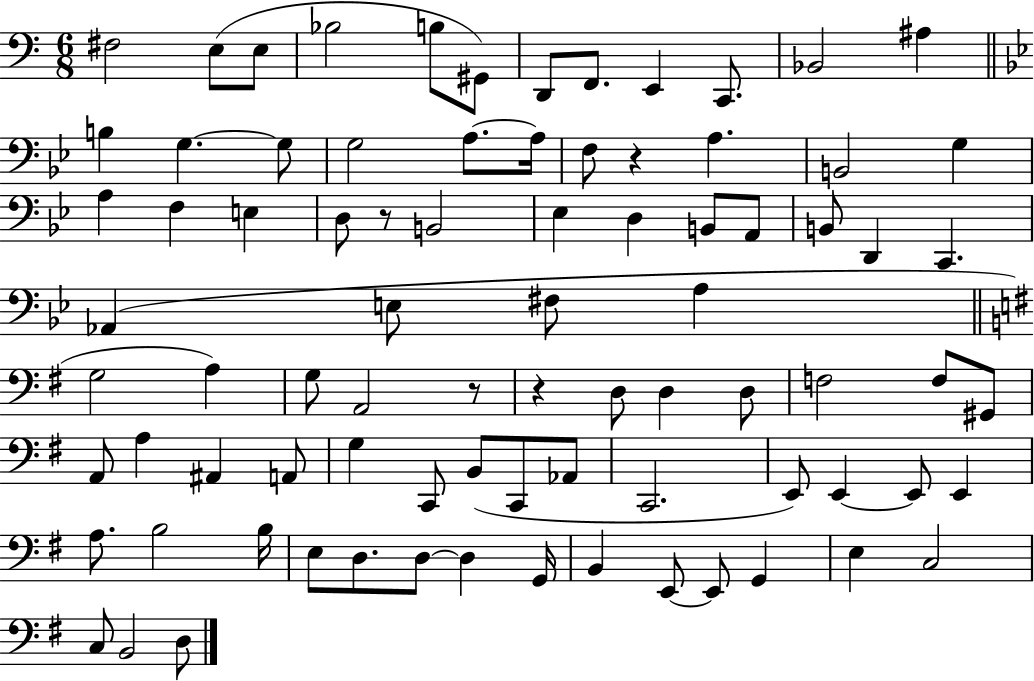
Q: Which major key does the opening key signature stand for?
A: C major